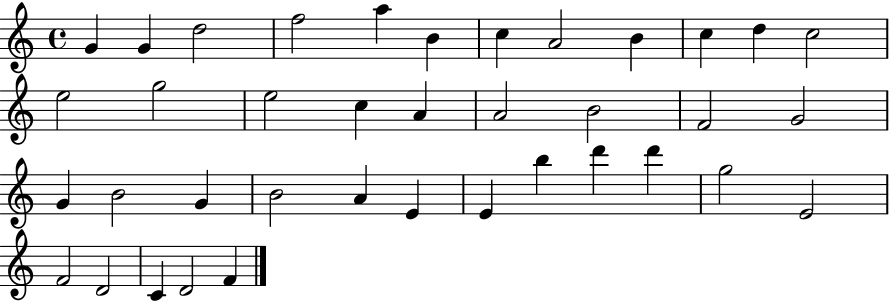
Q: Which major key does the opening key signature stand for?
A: C major